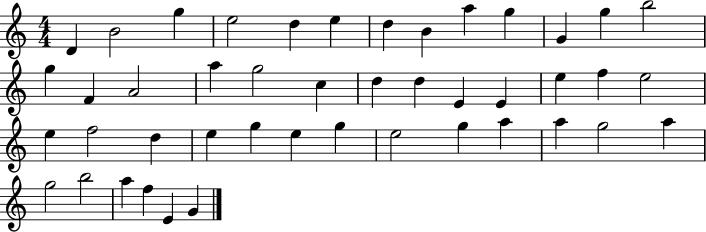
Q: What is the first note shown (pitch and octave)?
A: D4